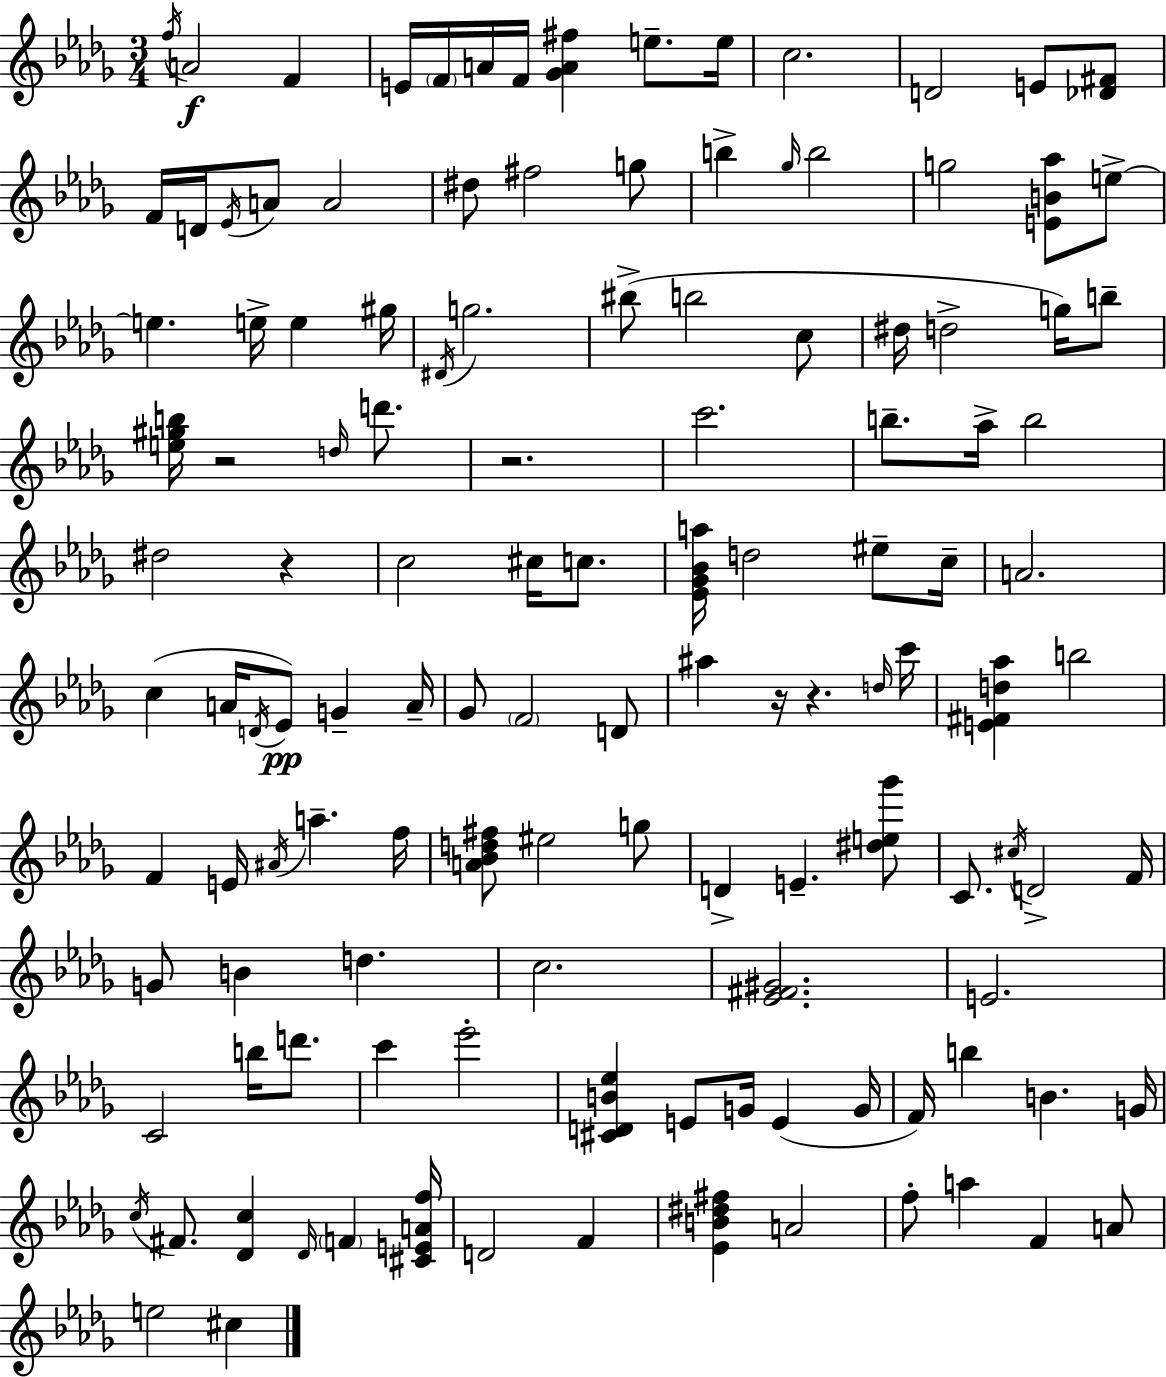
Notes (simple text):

{F5/s} A4/h F4/q E4/s F4/s A4/s F4/s [Gb4,A4,F#5]/q E5/e. E5/s C5/h. D4/h E4/e [Db4,F#4]/e F4/s D4/s {Eb4/s} A4/e A4/h D#5/e F#5/h G5/e B5/q {Gb5/s} B5/h G5/h [E4,B4,Ab5]/e E5/e E5/q. E5/s E5/q G#5/s {D#4/s} G5/h. B#5/e B5/h C5/e D#5/s D5/h G5/s B5/e [E5,G#5,B5]/s R/h {D5/s} D6/e. R/h. C6/h. B5/e. Ab5/s B5/h D#5/h R/q C5/h C#5/s C5/e. [Eb4,Gb4,Bb4,A5]/s D5/h E#5/e C5/s A4/h. C5/q A4/s {D4/s} Eb4/e G4/q A4/s Gb4/e F4/h D4/e A#5/q R/s R/q. {D5/s} C6/s [E4,F#4,D5,Ab5]/q B5/h F4/q E4/s {A#4/s} A5/q. F5/s [A4,Bb4,D5,F#5]/e E#5/h G5/e D4/q E4/q. [D#5,E5,Gb6]/e C4/e. {C#5/s} D4/h F4/s G4/e B4/q D5/q. C5/h. [Eb4,F#4,G#4]/h. E4/h. C4/h B5/s D6/e. C6/q Eb6/h [C#4,D4,B4,Eb5]/q E4/e G4/s E4/q G4/s F4/s B5/q B4/q. G4/s {C5/s} F#4/e. [Db4,C5]/q {Db4/s} F4/q [C#4,E4,A4,F5]/s D4/h F4/q [Eb4,B4,D#5,F#5]/q A4/h F5/e A5/q F4/q A4/e E5/h C#5/q